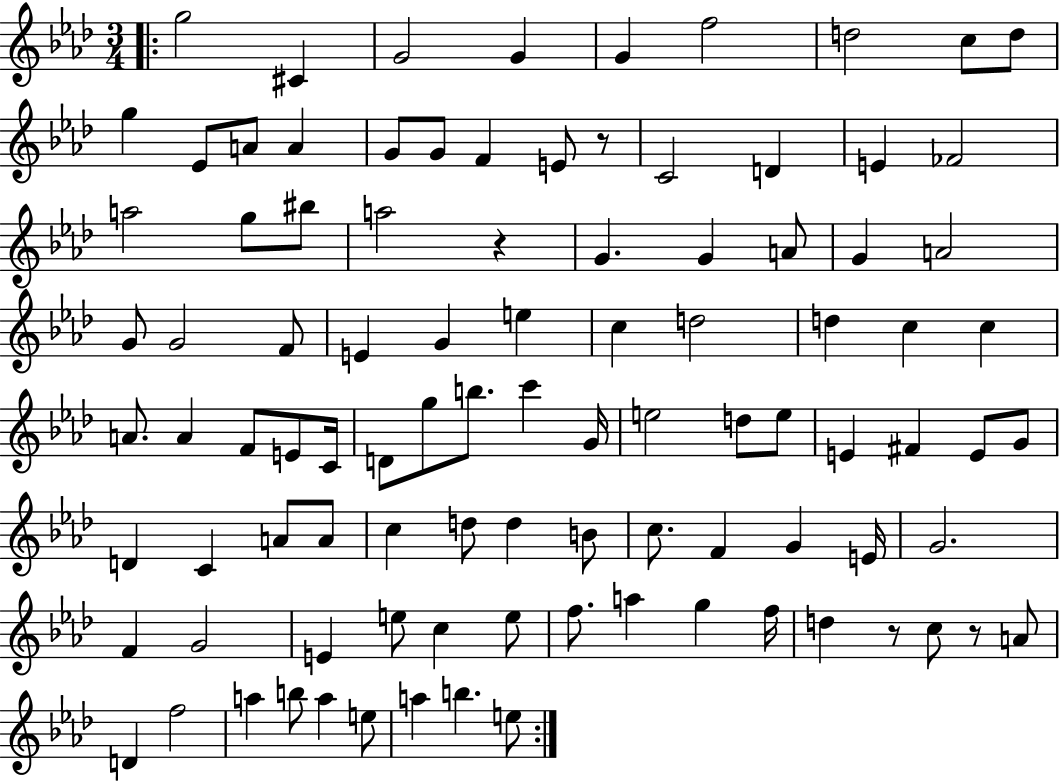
G5/h C#4/q G4/h G4/q G4/q F5/h D5/h C5/e D5/e G5/q Eb4/e A4/e A4/q G4/e G4/e F4/q E4/e R/e C4/h D4/q E4/q Fb4/h A5/h G5/e B#5/e A5/h R/q G4/q. G4/q A4/e G4/q A4/h G4/e G4/h F4/e E4/q G4/q E5/q C5/q D5/h D5/q C5/q C5/q A4/e. A4/q F4/e E4/e C4/s D4/e G5/e B5/e. C6/q G4/s E5/h D5/e E5/e E4/q F#4/q E4/e G4/e D4/q C4/q A4/e A4/e C5/q D5/e D5/q B4/e C5/e. F4/q G4/q E4/s G4/h. F4/q G4/h E4/q E5/e C5/q E5/e F5/e. A5/q G5/q F5/s D5/q R/e C5/e R/e A4/e D4/q F5/h A5/q B5/e A5/q E5/e A5/q B5/q. E5/e